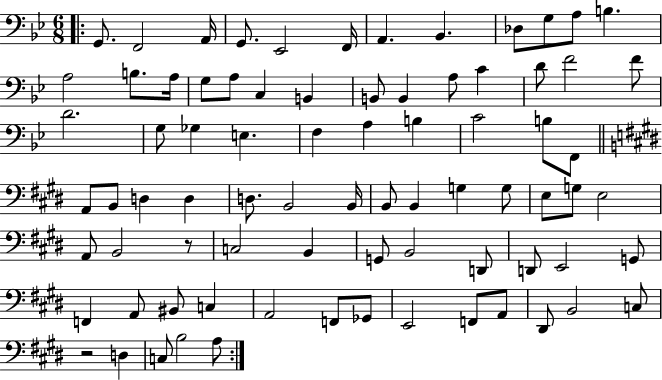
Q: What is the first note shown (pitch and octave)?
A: G2